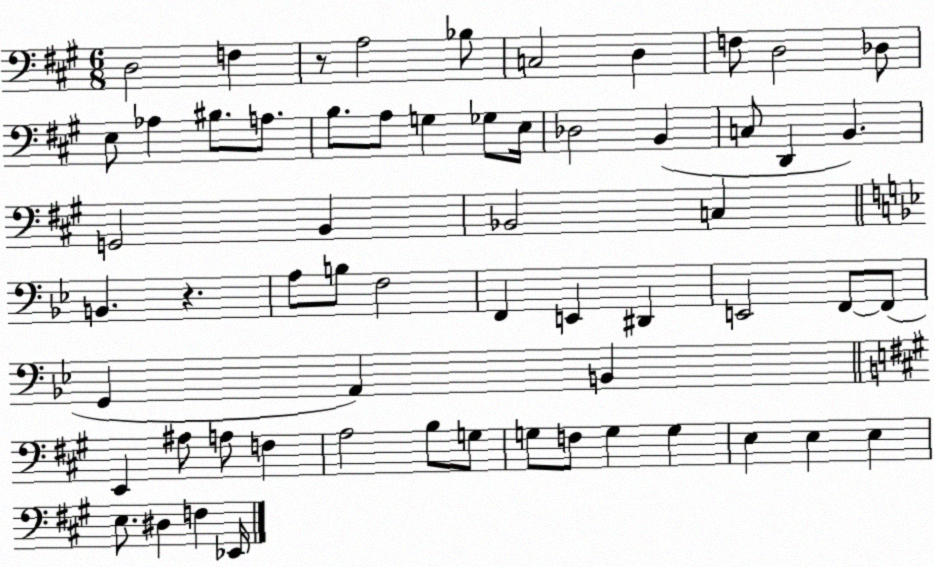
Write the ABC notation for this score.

X:1
T:
M:6/8
L:1/8
K:A clef=bass
D,4 =F,2 | z A,4 _B, | =C,4 D,2 | =F, D,4 _D, |
E, _A,2 ^B,3/2 =A,3/2 | B,3/2 A, =G,2 _G, E,/2 | _D,4 (B,,2 | =C, D,,2 B,,3) |
=G,,4 B,,2 | _B,,4 =C,2 ||
K:Gm clef=bass
=B,,3 z3 | A, =B, F,4 | F,,2 =E,,2 ^D,,2 | =E,,4 F,,- (F,, |
G,,2 A,,2) =B,,2 ||
K:A clef=bass
E,,2 ^A, =A, =F,2 | A,4 B, =G, | =G, =F, =G,2 =G,2 | E,2 E,2 E,2 |
E,3/2 ^D,2 =F,2 _E,,/2 |]